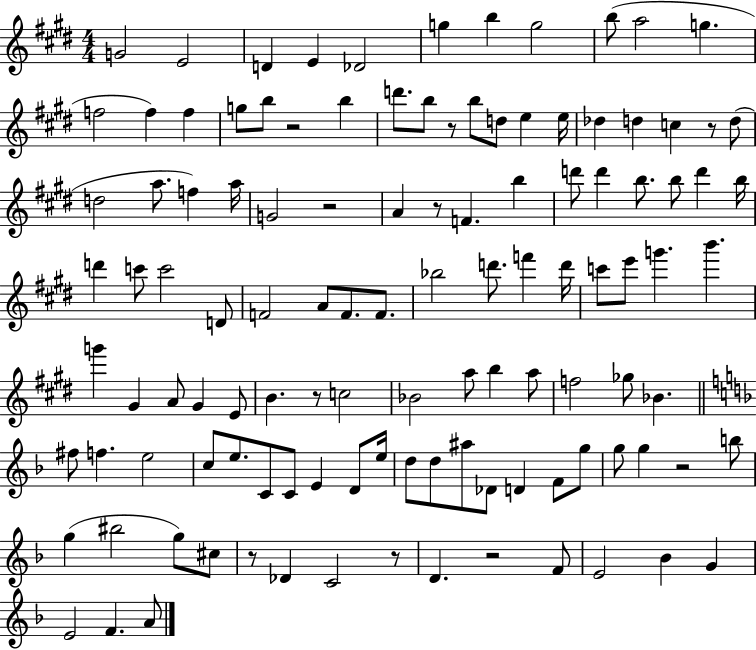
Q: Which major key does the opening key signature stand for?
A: E major